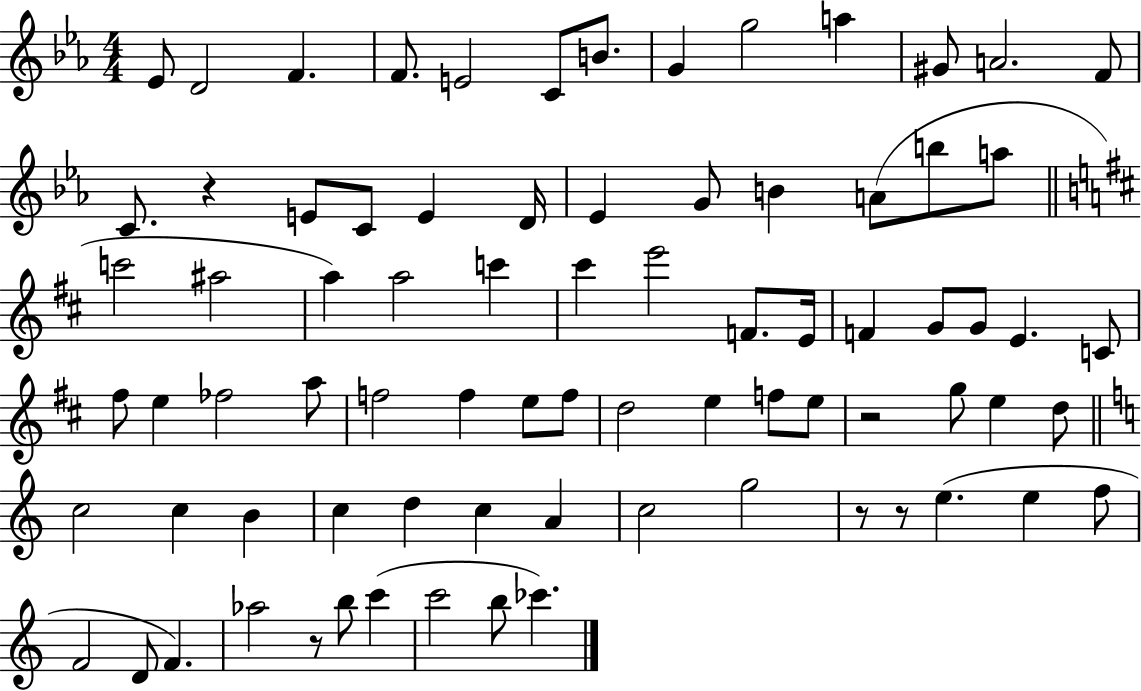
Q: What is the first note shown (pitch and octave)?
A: Eb4